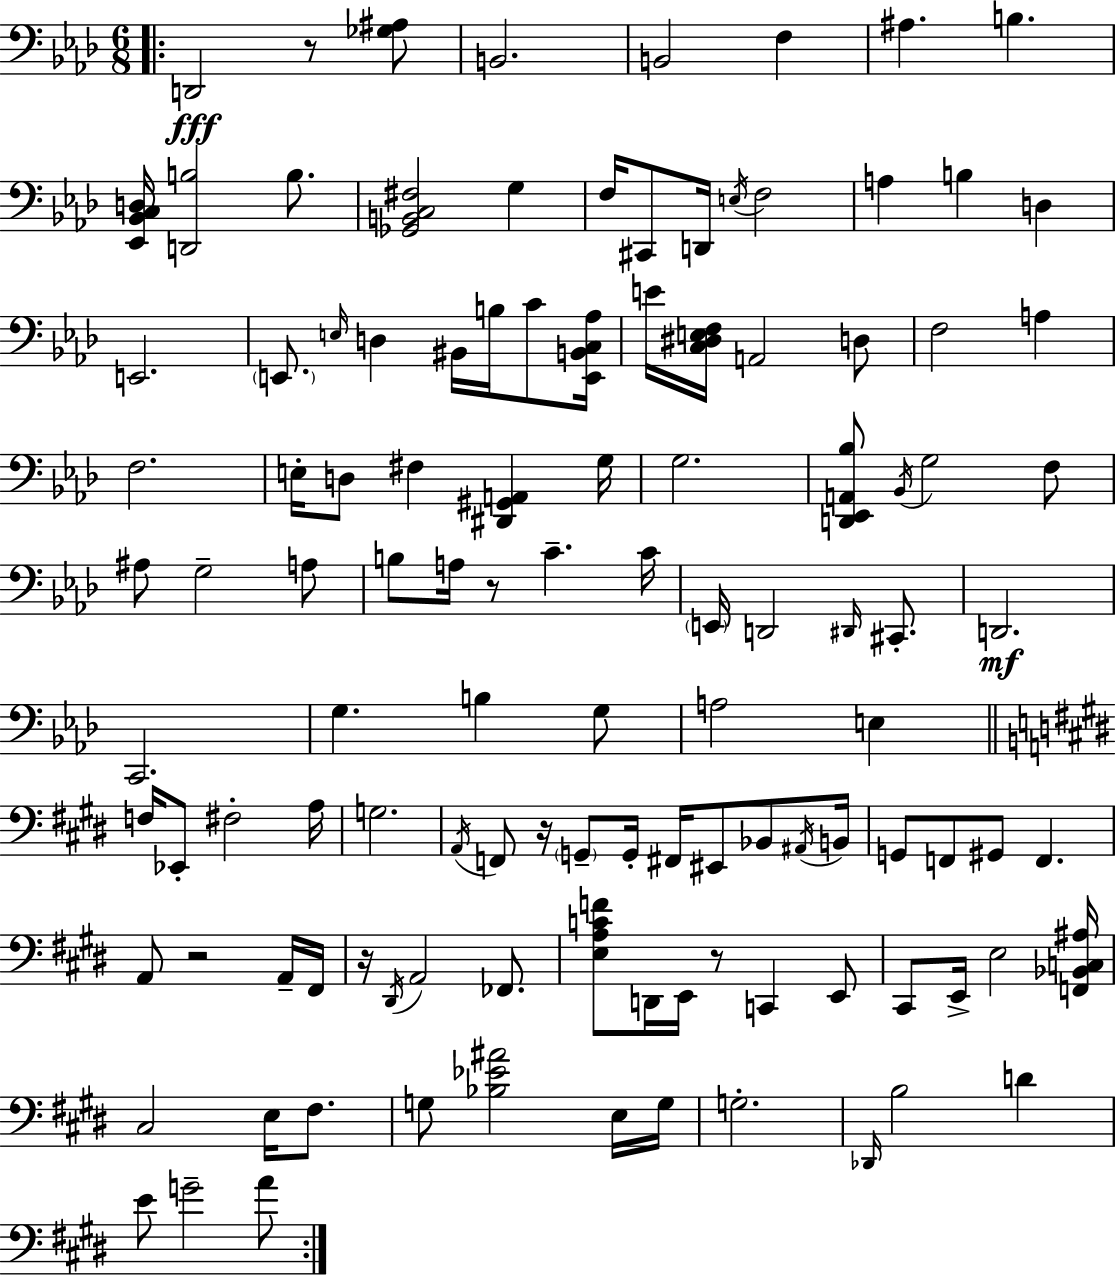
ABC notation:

X:1
T:
M:6/8
L:1/8
K:Fm clef=bass
|: !fff!=D,,4 z [_G,^A,] | =B,,6 | =B,,4 F,2 | ^A,3 =B,3 |
[E,,B,,C,=D,]/2 [=D,,=B,]4 =B,3/2 | [_G,,=B,,C,^F,]4 =G,2 | F,/2 ^C,, =D,,/2 {/=E,/2} F,4 | =A,2 =B,2 =D,2 |
=E,,6 | =E,,3/2 {=E,/2} =D,2 ^B,,/2 =B,/2 C [=E,,=B,,C,A,]/2 | =E/2 [C,^D,=E,F,]/2 =A,,4 =D, | F,4 =A,2 |
F,6 | .=E,/2 =D, ^F,2 [^D,,^G,,=A,,]2 =G,/2 | G,6 | [=D,,E,,=A,,B,] {/B,,/2} G,4 F, |
^A, !tenuto!G,4 =A, | =B, =A,/2 z !tenuto!C3 C/2 | =E,,/2 =D,,4 {^D,,/2} .^C,,3/2 | !mf!=D,,6 |
C,,6 | G,3 =B,2 G, | =A,4 =E,2 ||
K:E clef=bass
=F,/2 ._E,, .^F,4 A,/2 | =G,6 | {/A,,/2} =F,, z/2 !tenuto!=G,, .=G,,/2 ^F,,/2 ^E,, _B,, {/^A,,/2} =B,,/2 | =G,, =F,, ^G,, =F,,3 |
A,, z4 !tenuto!A,,/2 F,,/2 | z/2 {/D,,/2} A,,4 _F,,3/2 | [E,A,=C=F] =D,,/2 E,,/2 z =C,,2 E,, | C,, !accent!E,,/2 E,4 [=F,,_B,,=C,^A,]/2 |
C,4 E,/2 F,3/2 | =G, [_B,_E^A]4 =E,/2 =G,/2 | .=G,6 | {_D,,/2} B,4 =D2 |
E !tenuto!=G4 A :|